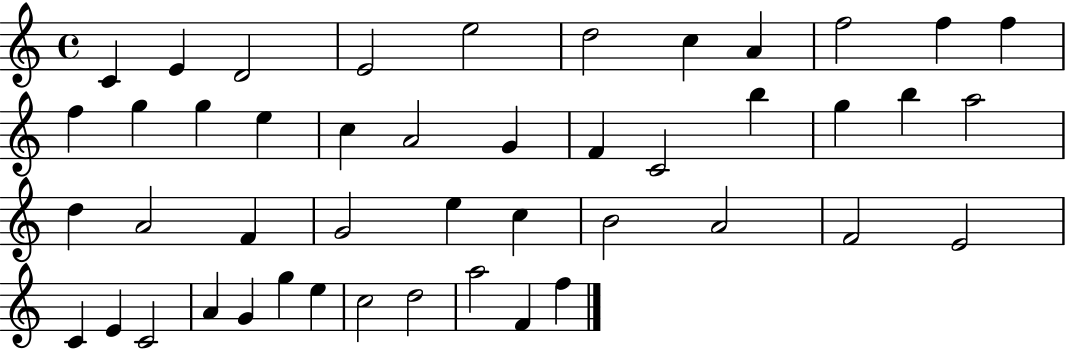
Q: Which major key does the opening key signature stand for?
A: C major